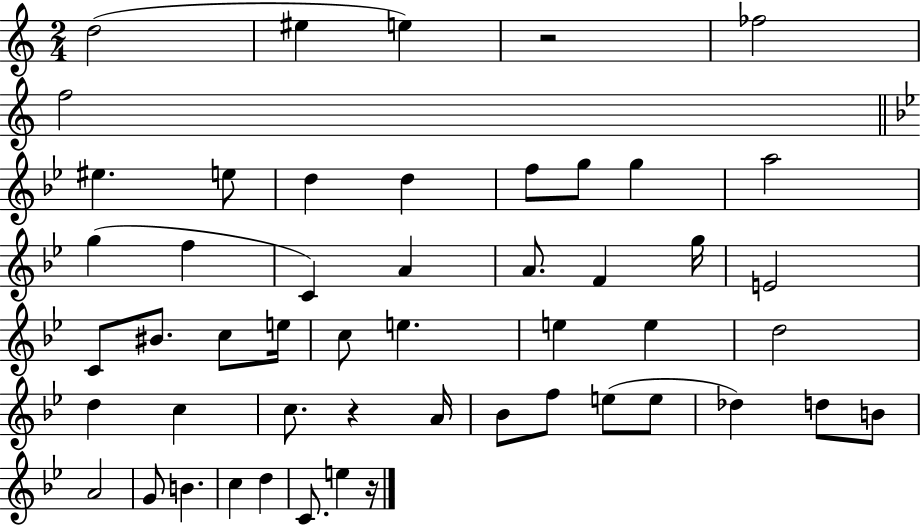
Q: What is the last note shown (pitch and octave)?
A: E5